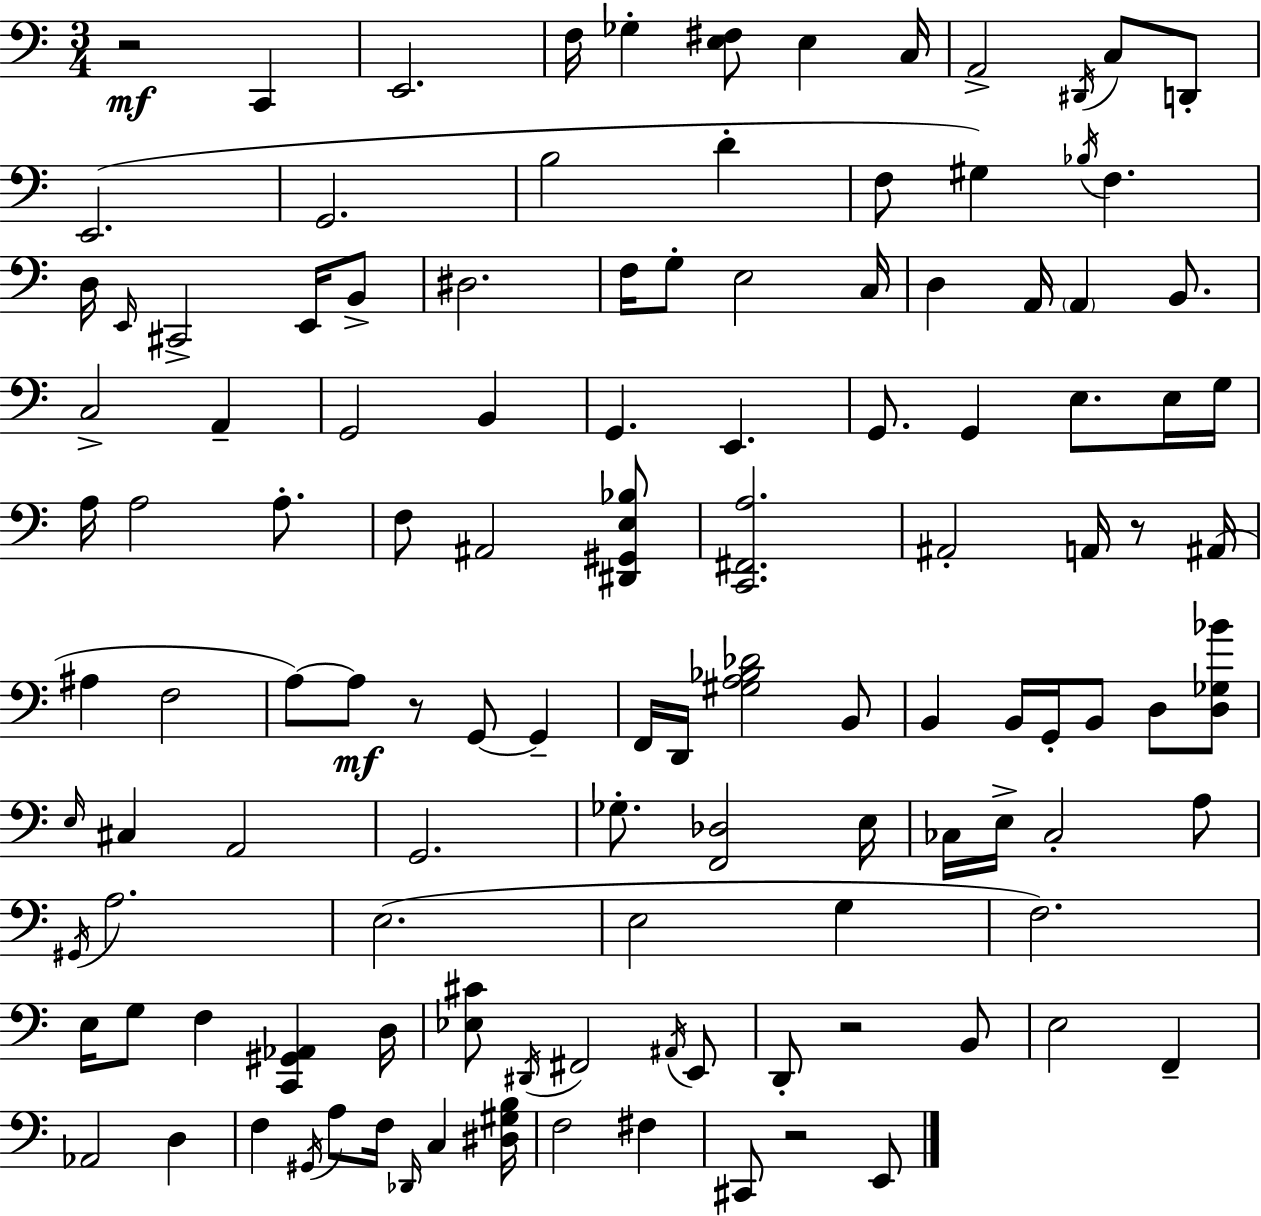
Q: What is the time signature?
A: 3/4